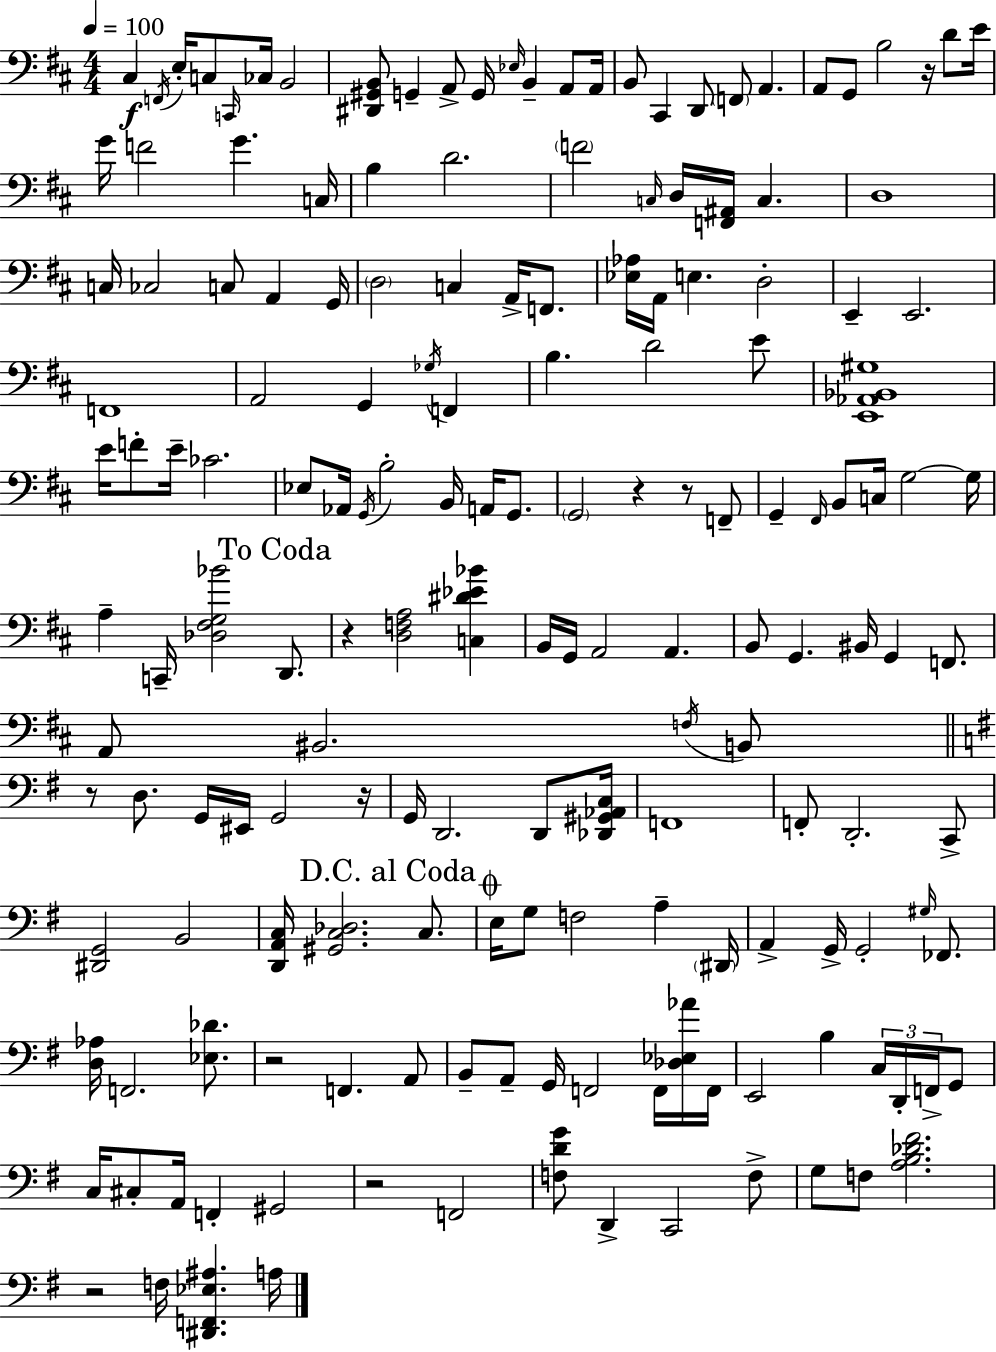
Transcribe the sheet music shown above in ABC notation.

X:1
T:
M:4/4
L:1/8
Q:1/4=100
K:D clef=bass
!f!C,2 {/=F,,/2} .E,/2 =C, {=C,,/2} _C,/2 B,,4 | [^D,,^G,,B,,] !tenuto!=G,,2 !accent!A,, =G,,/2 {_E,/2} !tenuto!B,,2 A,, A,,/2 | B,, C,,2 D,, =F,, A,,3 | A,, G,, B,4 z/2 D E/2 |
G/2 =F4 G3 =C,/2 | B,2 D6 | =F4 {=C,/2} D,/2 [=F,,^A,,]/2 =C,3 | D,8 |
=C,/2 _C,4 =C, A,,2 G,,/2 | D,4 =C,2 !accent!A,,/2 =F,,3/2 | [_E,_A,]/2 =A,,/2 =E,3 .D,4 | !tenuto!E,,2 E,,6 |
=F,,8 | A,,4 G,,2 {/_G,/2} =F,,2 | B,3 D4 E | [E,,_A,,_B,,^G,]8 |
E/2 .=F !tenuto!E/2 _C6 | _E, _A,,/2 {/G,,/2} .B,4 B,,/2 =A,,/2 G,,3/2 | G,,4 z2 z !tenuto!=F,, | !tenuto!G,,2 {F,,/2} B,, =C,/2 G,4- G,/2 |
!tenuto!A,2 !tenuto!=C,,/2 [_D,F,G,_B]4 =D,,3/2 "^To Coda"| z2 [D,=F,A,]4 [=C,^D_E_B]2 | B,,/2 G,,/2 A,,4 A,,3 | B,, G,,3 ^B,,/2 G,,2 =F,,3/2 |
A,, ^B,,6 {/=F,/2} =B,, ||
K:G clef=bass
z D,3/2 G,,/2 ^E,,/2 G,,4 z/2 | G,,/2 D,,6 D,, [_D,,^G,,_A,,C,]/2 | =F,,8 | .=F,, .D,,6 !accent!C,, |
[^D,,G,,]4 B,,4 | [D,,A,,C,]/2 [^G,,C,_D,]6 C,3/2 "^D.C. al Coda"| !coda!E,/2 G, =F,4 !tenuto!A,2 ^D,,/2 | !accent!A,,2 !accent!G,,/2 .G,,4 {^G,/2} _F,,3/2 |
[D,_A,]/2 =F,,6 [_E,_D]3/2 | z4 =F,,3 A,, | !tenuto!B,, !tenuto!A,, G,,/2 =F,,4 =F,,/2 [_D,_E,_A]/2 =F,,/2 | E,,4 B,2 (3C,/2 .D,,/2 !accent!=F,,/2 G,, |
C,/2 .^C, A,,/2 .=F,,2 ^G,,4 | z4 =F,,4 | [=F,DG] !accent!D,,2 C,,4 !accent!=F, | G, =F, [A,B,_D^F]6 |
z4 =F,/2 [^D,,=F,,_E,^A,]3 =A,/2 |]